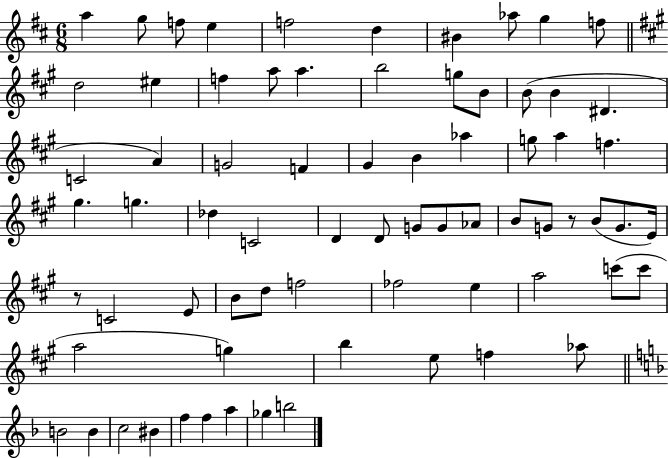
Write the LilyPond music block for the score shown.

{
  \clef treble
  \numericTimeSignature
  \time 6/8
  \key d \major
  a''4 g''8 f''8 e''4 | f''2 d''4 | bis'4 aes''8 g''4 f''8 | \bar "||" \break \key a \major d''2 eis''4 | f''4 a''8 a''4. | b''2 g''8 b'8 | b'8( b'4 dis'4. | \break c'2 a'4) | g'2 f'4 | gis'4 b'4 aes''4 | g''8 a''4 f''4. | \break gis''4. g''4. | des''4 c'2 | d'4 d'8 g'8 g'8 aes'8 | b'8 g'8 r8 b'8( g'8. e'16) | \break r8 c'2 e'8 | b'8 d''8 f''2 | fes''2 e''4 | a''2 c'''8( c'''8 | \break a''2 g''4) | b''4 e''8 f''4 aes''8 | \bar "||" \break \key f \major b'2 b'4 | c''2 bis'4 | f''4 f''4 a''4 | ges''4 b''2 | \break \bar "|."
}